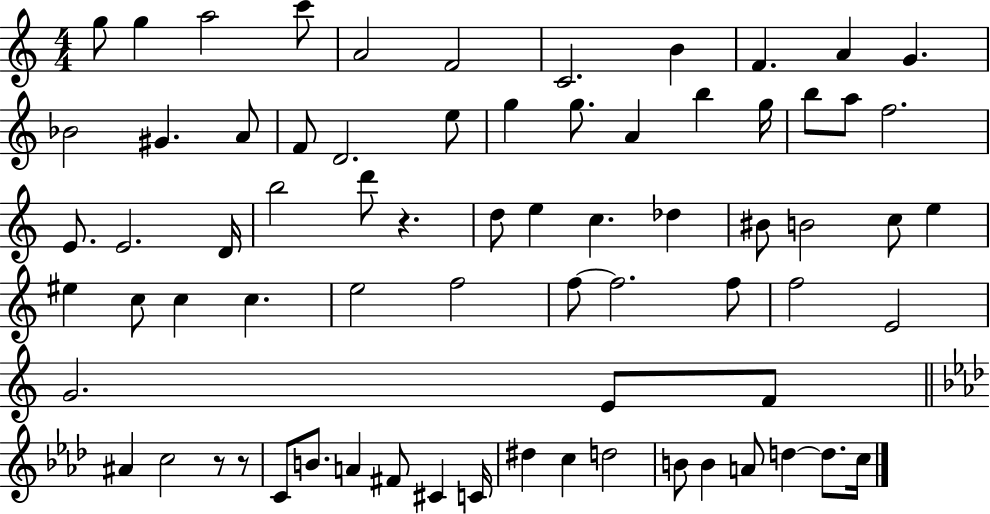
X:1
T:
M:4/4
L:1/8
K:C
g g2 a4 c' | A4 F4 | C6 B2 | F3 A2 G3 |
_B4 ^G3 A | F D6 e | g2 g3/2 A2 b2 g/2 | b a f6 |
E3/2 E6 D/2 | b4 d' z3 | d e2 c3 _d2 | ^B =B4 c e2 |
^e2 c c2 c3 | e4 f4 | f- f6 f | f4 E4 |
G6 E F ||
K:Ab
^A2 c4 z z | C =B3/2 =A2 ^F ^C2 =C/2 | ^d2 c2 =d4 | =B =B2 =A =d2- =d3/2 c/2 |]